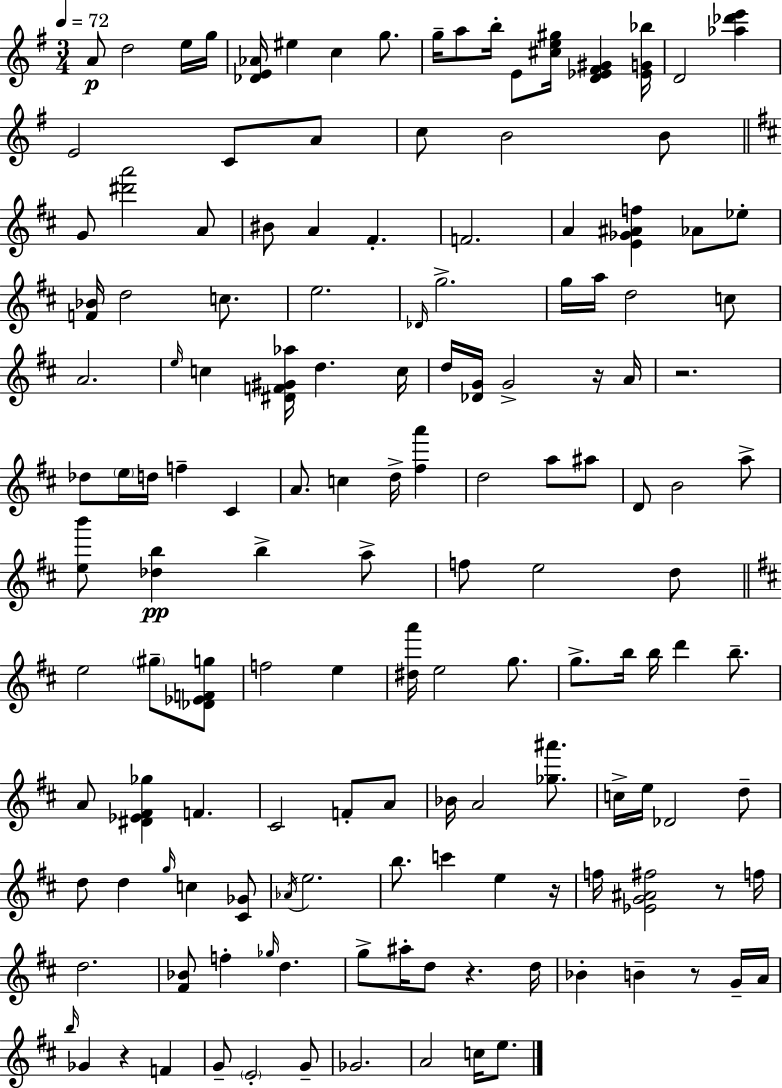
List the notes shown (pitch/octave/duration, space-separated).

A4/e D5/h E5/s G5/s [Db4,E4,Ab4]/s E#5/q C5/q G5/e. G5/s A5/e B5/s E4/e [C#5,E5,G#5]/s [D4,Eb4,F#4,G#4]/q [Eb4,G4,Bb5]/s D4/h [Ab5,Db6,E6]/q E4/h C4/e A4/e C5/e B4/h B4/e G4/e [D#6,A6]/h A4/e B#4/e A4/q F#4/q. F4/h. A4/q [E4,Gb4,A#4,F5]/q Ab4/e Eb5/e [F4,Bb4]/s D5/h C5/e. E5/h. {Db4/s} G5/h. G5/s A5/s D5/h C5/e A4/h. {E5/s} C5/q [D#4,F4,G#4,Ab5]/s D5/q. C5/s D5/s [Db4,G4]/s G4/h R/s A4/s R/h. Db5/e E5/s D5/s F5/q C#4/q A4/e. C5/q D5/s [F#5,A6]/q D5/h A5/e A#5/e D4/e B4/h A5/e [E5,B6]/e [Db5,B5]/q B5/q A5/e F5/e E5/h D5/e E5/h G#5/e [Db4,Eb4,F4,G5]/e F5/h E5/q [D#5,A6]/s E5/h G5/e. G5/e. B5/s B5/s D6/q B5/e. A4/e [D#4,Eb4,F#4,Gb5]/q F4/q. C#4/h F4/e A4/e Bb4/s A4/h [Gb5,A#6]/e. C5/s E5/s Db4/h D5/e D5/e D5/q {G5/s} C5/q [C#4,Gb4]/e {Ab4/s} E5/h. B5/e. C6/q E5/q R/s F5/s [Eb4,G4,A#4,F#5]/h R/e F5/s D5/h. [F#4,Bb4]/e F5/q {Gb5/s} D5/q. G5/e A#5/s D5/e R/q. D5/s Bb4/q B4/q R/e G4/s A4/s {B5/s} Gb4/q R/q F4/q G4/e E4/h G4/e Gb4/h. A4/h C5/s E5/e.